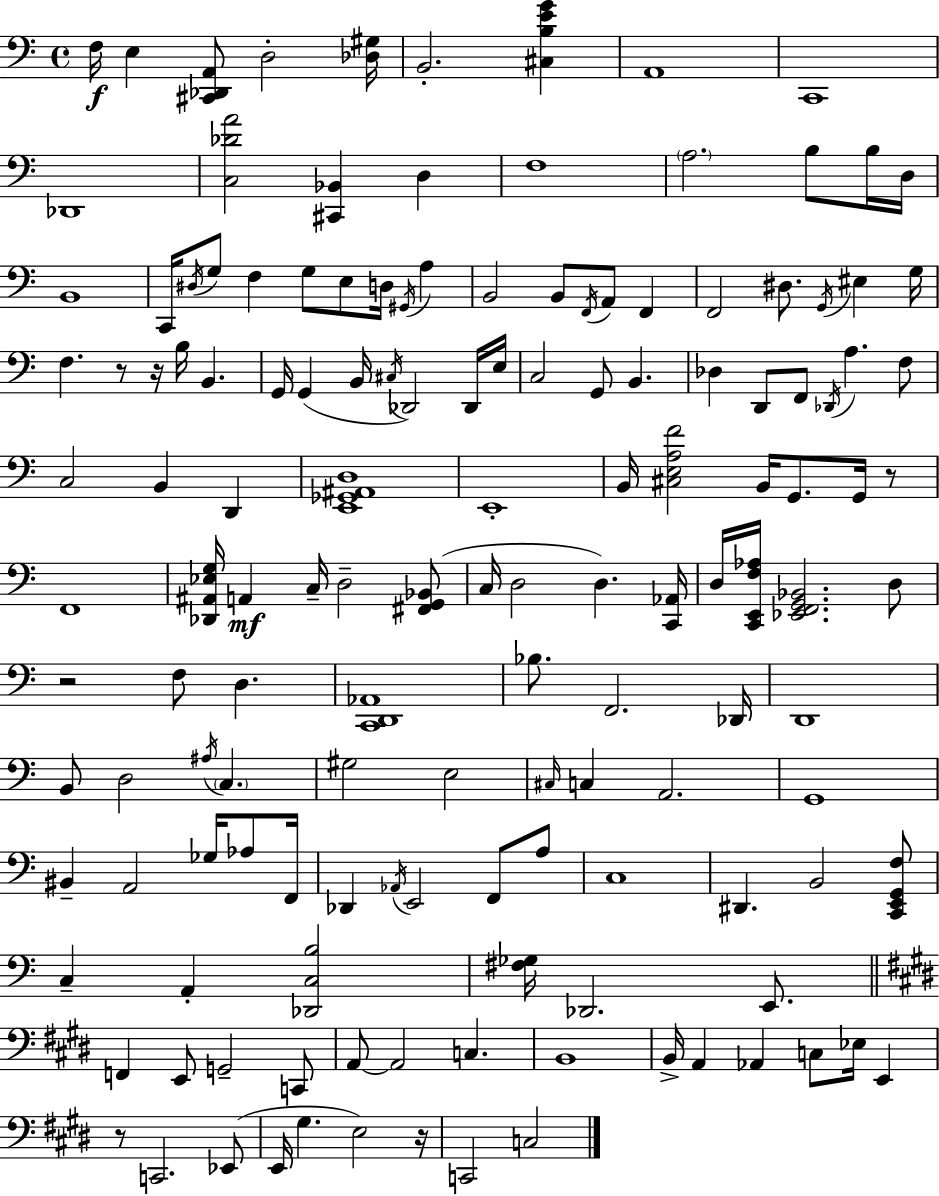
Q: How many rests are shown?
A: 6